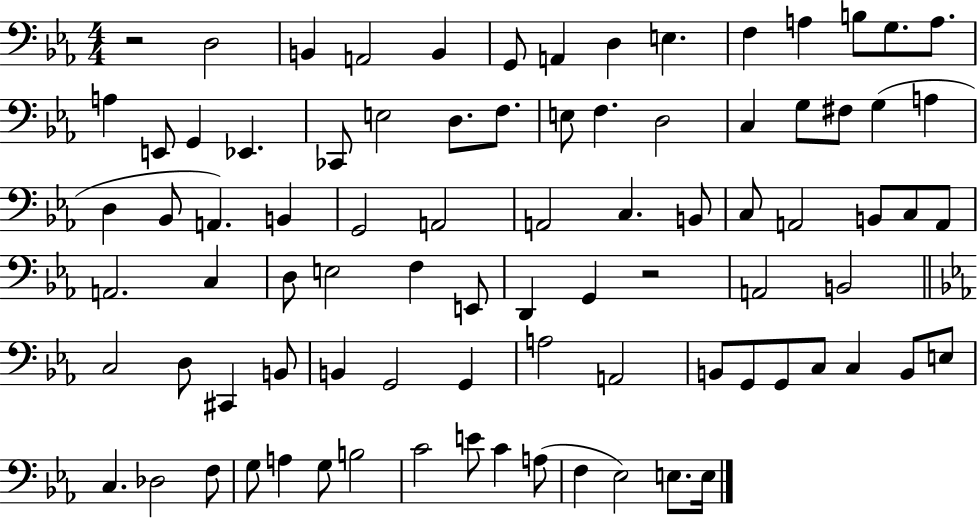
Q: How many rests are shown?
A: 2